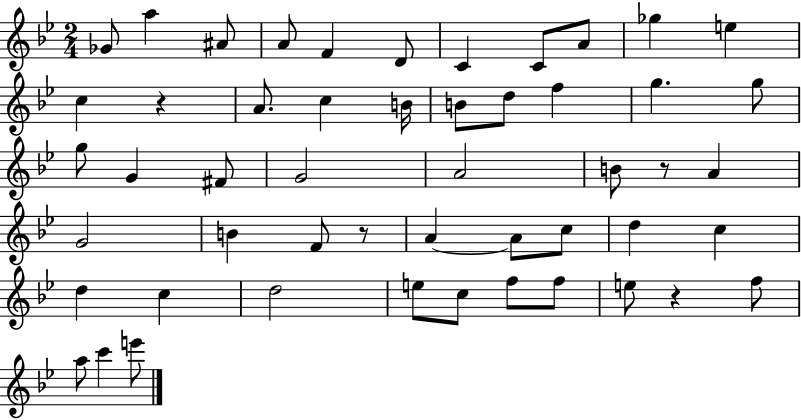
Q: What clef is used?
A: treble